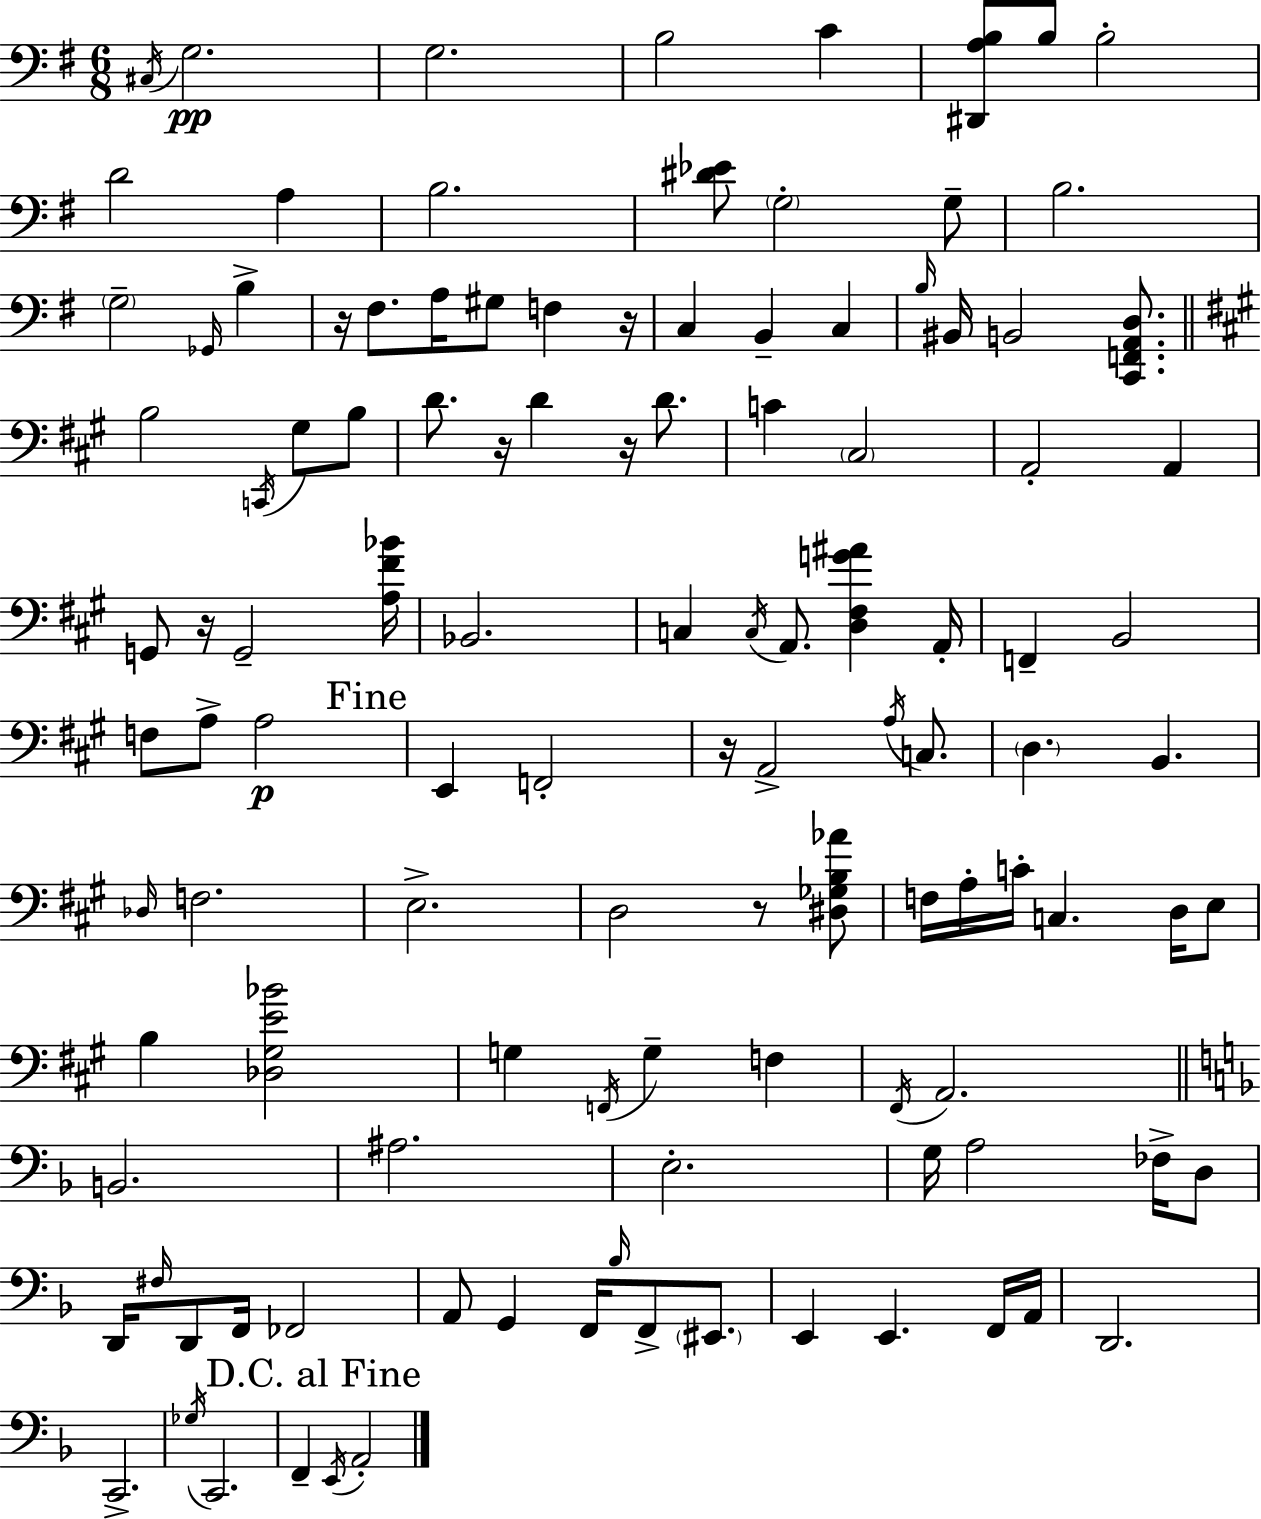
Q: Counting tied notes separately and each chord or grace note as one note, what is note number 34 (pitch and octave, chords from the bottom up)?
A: D4